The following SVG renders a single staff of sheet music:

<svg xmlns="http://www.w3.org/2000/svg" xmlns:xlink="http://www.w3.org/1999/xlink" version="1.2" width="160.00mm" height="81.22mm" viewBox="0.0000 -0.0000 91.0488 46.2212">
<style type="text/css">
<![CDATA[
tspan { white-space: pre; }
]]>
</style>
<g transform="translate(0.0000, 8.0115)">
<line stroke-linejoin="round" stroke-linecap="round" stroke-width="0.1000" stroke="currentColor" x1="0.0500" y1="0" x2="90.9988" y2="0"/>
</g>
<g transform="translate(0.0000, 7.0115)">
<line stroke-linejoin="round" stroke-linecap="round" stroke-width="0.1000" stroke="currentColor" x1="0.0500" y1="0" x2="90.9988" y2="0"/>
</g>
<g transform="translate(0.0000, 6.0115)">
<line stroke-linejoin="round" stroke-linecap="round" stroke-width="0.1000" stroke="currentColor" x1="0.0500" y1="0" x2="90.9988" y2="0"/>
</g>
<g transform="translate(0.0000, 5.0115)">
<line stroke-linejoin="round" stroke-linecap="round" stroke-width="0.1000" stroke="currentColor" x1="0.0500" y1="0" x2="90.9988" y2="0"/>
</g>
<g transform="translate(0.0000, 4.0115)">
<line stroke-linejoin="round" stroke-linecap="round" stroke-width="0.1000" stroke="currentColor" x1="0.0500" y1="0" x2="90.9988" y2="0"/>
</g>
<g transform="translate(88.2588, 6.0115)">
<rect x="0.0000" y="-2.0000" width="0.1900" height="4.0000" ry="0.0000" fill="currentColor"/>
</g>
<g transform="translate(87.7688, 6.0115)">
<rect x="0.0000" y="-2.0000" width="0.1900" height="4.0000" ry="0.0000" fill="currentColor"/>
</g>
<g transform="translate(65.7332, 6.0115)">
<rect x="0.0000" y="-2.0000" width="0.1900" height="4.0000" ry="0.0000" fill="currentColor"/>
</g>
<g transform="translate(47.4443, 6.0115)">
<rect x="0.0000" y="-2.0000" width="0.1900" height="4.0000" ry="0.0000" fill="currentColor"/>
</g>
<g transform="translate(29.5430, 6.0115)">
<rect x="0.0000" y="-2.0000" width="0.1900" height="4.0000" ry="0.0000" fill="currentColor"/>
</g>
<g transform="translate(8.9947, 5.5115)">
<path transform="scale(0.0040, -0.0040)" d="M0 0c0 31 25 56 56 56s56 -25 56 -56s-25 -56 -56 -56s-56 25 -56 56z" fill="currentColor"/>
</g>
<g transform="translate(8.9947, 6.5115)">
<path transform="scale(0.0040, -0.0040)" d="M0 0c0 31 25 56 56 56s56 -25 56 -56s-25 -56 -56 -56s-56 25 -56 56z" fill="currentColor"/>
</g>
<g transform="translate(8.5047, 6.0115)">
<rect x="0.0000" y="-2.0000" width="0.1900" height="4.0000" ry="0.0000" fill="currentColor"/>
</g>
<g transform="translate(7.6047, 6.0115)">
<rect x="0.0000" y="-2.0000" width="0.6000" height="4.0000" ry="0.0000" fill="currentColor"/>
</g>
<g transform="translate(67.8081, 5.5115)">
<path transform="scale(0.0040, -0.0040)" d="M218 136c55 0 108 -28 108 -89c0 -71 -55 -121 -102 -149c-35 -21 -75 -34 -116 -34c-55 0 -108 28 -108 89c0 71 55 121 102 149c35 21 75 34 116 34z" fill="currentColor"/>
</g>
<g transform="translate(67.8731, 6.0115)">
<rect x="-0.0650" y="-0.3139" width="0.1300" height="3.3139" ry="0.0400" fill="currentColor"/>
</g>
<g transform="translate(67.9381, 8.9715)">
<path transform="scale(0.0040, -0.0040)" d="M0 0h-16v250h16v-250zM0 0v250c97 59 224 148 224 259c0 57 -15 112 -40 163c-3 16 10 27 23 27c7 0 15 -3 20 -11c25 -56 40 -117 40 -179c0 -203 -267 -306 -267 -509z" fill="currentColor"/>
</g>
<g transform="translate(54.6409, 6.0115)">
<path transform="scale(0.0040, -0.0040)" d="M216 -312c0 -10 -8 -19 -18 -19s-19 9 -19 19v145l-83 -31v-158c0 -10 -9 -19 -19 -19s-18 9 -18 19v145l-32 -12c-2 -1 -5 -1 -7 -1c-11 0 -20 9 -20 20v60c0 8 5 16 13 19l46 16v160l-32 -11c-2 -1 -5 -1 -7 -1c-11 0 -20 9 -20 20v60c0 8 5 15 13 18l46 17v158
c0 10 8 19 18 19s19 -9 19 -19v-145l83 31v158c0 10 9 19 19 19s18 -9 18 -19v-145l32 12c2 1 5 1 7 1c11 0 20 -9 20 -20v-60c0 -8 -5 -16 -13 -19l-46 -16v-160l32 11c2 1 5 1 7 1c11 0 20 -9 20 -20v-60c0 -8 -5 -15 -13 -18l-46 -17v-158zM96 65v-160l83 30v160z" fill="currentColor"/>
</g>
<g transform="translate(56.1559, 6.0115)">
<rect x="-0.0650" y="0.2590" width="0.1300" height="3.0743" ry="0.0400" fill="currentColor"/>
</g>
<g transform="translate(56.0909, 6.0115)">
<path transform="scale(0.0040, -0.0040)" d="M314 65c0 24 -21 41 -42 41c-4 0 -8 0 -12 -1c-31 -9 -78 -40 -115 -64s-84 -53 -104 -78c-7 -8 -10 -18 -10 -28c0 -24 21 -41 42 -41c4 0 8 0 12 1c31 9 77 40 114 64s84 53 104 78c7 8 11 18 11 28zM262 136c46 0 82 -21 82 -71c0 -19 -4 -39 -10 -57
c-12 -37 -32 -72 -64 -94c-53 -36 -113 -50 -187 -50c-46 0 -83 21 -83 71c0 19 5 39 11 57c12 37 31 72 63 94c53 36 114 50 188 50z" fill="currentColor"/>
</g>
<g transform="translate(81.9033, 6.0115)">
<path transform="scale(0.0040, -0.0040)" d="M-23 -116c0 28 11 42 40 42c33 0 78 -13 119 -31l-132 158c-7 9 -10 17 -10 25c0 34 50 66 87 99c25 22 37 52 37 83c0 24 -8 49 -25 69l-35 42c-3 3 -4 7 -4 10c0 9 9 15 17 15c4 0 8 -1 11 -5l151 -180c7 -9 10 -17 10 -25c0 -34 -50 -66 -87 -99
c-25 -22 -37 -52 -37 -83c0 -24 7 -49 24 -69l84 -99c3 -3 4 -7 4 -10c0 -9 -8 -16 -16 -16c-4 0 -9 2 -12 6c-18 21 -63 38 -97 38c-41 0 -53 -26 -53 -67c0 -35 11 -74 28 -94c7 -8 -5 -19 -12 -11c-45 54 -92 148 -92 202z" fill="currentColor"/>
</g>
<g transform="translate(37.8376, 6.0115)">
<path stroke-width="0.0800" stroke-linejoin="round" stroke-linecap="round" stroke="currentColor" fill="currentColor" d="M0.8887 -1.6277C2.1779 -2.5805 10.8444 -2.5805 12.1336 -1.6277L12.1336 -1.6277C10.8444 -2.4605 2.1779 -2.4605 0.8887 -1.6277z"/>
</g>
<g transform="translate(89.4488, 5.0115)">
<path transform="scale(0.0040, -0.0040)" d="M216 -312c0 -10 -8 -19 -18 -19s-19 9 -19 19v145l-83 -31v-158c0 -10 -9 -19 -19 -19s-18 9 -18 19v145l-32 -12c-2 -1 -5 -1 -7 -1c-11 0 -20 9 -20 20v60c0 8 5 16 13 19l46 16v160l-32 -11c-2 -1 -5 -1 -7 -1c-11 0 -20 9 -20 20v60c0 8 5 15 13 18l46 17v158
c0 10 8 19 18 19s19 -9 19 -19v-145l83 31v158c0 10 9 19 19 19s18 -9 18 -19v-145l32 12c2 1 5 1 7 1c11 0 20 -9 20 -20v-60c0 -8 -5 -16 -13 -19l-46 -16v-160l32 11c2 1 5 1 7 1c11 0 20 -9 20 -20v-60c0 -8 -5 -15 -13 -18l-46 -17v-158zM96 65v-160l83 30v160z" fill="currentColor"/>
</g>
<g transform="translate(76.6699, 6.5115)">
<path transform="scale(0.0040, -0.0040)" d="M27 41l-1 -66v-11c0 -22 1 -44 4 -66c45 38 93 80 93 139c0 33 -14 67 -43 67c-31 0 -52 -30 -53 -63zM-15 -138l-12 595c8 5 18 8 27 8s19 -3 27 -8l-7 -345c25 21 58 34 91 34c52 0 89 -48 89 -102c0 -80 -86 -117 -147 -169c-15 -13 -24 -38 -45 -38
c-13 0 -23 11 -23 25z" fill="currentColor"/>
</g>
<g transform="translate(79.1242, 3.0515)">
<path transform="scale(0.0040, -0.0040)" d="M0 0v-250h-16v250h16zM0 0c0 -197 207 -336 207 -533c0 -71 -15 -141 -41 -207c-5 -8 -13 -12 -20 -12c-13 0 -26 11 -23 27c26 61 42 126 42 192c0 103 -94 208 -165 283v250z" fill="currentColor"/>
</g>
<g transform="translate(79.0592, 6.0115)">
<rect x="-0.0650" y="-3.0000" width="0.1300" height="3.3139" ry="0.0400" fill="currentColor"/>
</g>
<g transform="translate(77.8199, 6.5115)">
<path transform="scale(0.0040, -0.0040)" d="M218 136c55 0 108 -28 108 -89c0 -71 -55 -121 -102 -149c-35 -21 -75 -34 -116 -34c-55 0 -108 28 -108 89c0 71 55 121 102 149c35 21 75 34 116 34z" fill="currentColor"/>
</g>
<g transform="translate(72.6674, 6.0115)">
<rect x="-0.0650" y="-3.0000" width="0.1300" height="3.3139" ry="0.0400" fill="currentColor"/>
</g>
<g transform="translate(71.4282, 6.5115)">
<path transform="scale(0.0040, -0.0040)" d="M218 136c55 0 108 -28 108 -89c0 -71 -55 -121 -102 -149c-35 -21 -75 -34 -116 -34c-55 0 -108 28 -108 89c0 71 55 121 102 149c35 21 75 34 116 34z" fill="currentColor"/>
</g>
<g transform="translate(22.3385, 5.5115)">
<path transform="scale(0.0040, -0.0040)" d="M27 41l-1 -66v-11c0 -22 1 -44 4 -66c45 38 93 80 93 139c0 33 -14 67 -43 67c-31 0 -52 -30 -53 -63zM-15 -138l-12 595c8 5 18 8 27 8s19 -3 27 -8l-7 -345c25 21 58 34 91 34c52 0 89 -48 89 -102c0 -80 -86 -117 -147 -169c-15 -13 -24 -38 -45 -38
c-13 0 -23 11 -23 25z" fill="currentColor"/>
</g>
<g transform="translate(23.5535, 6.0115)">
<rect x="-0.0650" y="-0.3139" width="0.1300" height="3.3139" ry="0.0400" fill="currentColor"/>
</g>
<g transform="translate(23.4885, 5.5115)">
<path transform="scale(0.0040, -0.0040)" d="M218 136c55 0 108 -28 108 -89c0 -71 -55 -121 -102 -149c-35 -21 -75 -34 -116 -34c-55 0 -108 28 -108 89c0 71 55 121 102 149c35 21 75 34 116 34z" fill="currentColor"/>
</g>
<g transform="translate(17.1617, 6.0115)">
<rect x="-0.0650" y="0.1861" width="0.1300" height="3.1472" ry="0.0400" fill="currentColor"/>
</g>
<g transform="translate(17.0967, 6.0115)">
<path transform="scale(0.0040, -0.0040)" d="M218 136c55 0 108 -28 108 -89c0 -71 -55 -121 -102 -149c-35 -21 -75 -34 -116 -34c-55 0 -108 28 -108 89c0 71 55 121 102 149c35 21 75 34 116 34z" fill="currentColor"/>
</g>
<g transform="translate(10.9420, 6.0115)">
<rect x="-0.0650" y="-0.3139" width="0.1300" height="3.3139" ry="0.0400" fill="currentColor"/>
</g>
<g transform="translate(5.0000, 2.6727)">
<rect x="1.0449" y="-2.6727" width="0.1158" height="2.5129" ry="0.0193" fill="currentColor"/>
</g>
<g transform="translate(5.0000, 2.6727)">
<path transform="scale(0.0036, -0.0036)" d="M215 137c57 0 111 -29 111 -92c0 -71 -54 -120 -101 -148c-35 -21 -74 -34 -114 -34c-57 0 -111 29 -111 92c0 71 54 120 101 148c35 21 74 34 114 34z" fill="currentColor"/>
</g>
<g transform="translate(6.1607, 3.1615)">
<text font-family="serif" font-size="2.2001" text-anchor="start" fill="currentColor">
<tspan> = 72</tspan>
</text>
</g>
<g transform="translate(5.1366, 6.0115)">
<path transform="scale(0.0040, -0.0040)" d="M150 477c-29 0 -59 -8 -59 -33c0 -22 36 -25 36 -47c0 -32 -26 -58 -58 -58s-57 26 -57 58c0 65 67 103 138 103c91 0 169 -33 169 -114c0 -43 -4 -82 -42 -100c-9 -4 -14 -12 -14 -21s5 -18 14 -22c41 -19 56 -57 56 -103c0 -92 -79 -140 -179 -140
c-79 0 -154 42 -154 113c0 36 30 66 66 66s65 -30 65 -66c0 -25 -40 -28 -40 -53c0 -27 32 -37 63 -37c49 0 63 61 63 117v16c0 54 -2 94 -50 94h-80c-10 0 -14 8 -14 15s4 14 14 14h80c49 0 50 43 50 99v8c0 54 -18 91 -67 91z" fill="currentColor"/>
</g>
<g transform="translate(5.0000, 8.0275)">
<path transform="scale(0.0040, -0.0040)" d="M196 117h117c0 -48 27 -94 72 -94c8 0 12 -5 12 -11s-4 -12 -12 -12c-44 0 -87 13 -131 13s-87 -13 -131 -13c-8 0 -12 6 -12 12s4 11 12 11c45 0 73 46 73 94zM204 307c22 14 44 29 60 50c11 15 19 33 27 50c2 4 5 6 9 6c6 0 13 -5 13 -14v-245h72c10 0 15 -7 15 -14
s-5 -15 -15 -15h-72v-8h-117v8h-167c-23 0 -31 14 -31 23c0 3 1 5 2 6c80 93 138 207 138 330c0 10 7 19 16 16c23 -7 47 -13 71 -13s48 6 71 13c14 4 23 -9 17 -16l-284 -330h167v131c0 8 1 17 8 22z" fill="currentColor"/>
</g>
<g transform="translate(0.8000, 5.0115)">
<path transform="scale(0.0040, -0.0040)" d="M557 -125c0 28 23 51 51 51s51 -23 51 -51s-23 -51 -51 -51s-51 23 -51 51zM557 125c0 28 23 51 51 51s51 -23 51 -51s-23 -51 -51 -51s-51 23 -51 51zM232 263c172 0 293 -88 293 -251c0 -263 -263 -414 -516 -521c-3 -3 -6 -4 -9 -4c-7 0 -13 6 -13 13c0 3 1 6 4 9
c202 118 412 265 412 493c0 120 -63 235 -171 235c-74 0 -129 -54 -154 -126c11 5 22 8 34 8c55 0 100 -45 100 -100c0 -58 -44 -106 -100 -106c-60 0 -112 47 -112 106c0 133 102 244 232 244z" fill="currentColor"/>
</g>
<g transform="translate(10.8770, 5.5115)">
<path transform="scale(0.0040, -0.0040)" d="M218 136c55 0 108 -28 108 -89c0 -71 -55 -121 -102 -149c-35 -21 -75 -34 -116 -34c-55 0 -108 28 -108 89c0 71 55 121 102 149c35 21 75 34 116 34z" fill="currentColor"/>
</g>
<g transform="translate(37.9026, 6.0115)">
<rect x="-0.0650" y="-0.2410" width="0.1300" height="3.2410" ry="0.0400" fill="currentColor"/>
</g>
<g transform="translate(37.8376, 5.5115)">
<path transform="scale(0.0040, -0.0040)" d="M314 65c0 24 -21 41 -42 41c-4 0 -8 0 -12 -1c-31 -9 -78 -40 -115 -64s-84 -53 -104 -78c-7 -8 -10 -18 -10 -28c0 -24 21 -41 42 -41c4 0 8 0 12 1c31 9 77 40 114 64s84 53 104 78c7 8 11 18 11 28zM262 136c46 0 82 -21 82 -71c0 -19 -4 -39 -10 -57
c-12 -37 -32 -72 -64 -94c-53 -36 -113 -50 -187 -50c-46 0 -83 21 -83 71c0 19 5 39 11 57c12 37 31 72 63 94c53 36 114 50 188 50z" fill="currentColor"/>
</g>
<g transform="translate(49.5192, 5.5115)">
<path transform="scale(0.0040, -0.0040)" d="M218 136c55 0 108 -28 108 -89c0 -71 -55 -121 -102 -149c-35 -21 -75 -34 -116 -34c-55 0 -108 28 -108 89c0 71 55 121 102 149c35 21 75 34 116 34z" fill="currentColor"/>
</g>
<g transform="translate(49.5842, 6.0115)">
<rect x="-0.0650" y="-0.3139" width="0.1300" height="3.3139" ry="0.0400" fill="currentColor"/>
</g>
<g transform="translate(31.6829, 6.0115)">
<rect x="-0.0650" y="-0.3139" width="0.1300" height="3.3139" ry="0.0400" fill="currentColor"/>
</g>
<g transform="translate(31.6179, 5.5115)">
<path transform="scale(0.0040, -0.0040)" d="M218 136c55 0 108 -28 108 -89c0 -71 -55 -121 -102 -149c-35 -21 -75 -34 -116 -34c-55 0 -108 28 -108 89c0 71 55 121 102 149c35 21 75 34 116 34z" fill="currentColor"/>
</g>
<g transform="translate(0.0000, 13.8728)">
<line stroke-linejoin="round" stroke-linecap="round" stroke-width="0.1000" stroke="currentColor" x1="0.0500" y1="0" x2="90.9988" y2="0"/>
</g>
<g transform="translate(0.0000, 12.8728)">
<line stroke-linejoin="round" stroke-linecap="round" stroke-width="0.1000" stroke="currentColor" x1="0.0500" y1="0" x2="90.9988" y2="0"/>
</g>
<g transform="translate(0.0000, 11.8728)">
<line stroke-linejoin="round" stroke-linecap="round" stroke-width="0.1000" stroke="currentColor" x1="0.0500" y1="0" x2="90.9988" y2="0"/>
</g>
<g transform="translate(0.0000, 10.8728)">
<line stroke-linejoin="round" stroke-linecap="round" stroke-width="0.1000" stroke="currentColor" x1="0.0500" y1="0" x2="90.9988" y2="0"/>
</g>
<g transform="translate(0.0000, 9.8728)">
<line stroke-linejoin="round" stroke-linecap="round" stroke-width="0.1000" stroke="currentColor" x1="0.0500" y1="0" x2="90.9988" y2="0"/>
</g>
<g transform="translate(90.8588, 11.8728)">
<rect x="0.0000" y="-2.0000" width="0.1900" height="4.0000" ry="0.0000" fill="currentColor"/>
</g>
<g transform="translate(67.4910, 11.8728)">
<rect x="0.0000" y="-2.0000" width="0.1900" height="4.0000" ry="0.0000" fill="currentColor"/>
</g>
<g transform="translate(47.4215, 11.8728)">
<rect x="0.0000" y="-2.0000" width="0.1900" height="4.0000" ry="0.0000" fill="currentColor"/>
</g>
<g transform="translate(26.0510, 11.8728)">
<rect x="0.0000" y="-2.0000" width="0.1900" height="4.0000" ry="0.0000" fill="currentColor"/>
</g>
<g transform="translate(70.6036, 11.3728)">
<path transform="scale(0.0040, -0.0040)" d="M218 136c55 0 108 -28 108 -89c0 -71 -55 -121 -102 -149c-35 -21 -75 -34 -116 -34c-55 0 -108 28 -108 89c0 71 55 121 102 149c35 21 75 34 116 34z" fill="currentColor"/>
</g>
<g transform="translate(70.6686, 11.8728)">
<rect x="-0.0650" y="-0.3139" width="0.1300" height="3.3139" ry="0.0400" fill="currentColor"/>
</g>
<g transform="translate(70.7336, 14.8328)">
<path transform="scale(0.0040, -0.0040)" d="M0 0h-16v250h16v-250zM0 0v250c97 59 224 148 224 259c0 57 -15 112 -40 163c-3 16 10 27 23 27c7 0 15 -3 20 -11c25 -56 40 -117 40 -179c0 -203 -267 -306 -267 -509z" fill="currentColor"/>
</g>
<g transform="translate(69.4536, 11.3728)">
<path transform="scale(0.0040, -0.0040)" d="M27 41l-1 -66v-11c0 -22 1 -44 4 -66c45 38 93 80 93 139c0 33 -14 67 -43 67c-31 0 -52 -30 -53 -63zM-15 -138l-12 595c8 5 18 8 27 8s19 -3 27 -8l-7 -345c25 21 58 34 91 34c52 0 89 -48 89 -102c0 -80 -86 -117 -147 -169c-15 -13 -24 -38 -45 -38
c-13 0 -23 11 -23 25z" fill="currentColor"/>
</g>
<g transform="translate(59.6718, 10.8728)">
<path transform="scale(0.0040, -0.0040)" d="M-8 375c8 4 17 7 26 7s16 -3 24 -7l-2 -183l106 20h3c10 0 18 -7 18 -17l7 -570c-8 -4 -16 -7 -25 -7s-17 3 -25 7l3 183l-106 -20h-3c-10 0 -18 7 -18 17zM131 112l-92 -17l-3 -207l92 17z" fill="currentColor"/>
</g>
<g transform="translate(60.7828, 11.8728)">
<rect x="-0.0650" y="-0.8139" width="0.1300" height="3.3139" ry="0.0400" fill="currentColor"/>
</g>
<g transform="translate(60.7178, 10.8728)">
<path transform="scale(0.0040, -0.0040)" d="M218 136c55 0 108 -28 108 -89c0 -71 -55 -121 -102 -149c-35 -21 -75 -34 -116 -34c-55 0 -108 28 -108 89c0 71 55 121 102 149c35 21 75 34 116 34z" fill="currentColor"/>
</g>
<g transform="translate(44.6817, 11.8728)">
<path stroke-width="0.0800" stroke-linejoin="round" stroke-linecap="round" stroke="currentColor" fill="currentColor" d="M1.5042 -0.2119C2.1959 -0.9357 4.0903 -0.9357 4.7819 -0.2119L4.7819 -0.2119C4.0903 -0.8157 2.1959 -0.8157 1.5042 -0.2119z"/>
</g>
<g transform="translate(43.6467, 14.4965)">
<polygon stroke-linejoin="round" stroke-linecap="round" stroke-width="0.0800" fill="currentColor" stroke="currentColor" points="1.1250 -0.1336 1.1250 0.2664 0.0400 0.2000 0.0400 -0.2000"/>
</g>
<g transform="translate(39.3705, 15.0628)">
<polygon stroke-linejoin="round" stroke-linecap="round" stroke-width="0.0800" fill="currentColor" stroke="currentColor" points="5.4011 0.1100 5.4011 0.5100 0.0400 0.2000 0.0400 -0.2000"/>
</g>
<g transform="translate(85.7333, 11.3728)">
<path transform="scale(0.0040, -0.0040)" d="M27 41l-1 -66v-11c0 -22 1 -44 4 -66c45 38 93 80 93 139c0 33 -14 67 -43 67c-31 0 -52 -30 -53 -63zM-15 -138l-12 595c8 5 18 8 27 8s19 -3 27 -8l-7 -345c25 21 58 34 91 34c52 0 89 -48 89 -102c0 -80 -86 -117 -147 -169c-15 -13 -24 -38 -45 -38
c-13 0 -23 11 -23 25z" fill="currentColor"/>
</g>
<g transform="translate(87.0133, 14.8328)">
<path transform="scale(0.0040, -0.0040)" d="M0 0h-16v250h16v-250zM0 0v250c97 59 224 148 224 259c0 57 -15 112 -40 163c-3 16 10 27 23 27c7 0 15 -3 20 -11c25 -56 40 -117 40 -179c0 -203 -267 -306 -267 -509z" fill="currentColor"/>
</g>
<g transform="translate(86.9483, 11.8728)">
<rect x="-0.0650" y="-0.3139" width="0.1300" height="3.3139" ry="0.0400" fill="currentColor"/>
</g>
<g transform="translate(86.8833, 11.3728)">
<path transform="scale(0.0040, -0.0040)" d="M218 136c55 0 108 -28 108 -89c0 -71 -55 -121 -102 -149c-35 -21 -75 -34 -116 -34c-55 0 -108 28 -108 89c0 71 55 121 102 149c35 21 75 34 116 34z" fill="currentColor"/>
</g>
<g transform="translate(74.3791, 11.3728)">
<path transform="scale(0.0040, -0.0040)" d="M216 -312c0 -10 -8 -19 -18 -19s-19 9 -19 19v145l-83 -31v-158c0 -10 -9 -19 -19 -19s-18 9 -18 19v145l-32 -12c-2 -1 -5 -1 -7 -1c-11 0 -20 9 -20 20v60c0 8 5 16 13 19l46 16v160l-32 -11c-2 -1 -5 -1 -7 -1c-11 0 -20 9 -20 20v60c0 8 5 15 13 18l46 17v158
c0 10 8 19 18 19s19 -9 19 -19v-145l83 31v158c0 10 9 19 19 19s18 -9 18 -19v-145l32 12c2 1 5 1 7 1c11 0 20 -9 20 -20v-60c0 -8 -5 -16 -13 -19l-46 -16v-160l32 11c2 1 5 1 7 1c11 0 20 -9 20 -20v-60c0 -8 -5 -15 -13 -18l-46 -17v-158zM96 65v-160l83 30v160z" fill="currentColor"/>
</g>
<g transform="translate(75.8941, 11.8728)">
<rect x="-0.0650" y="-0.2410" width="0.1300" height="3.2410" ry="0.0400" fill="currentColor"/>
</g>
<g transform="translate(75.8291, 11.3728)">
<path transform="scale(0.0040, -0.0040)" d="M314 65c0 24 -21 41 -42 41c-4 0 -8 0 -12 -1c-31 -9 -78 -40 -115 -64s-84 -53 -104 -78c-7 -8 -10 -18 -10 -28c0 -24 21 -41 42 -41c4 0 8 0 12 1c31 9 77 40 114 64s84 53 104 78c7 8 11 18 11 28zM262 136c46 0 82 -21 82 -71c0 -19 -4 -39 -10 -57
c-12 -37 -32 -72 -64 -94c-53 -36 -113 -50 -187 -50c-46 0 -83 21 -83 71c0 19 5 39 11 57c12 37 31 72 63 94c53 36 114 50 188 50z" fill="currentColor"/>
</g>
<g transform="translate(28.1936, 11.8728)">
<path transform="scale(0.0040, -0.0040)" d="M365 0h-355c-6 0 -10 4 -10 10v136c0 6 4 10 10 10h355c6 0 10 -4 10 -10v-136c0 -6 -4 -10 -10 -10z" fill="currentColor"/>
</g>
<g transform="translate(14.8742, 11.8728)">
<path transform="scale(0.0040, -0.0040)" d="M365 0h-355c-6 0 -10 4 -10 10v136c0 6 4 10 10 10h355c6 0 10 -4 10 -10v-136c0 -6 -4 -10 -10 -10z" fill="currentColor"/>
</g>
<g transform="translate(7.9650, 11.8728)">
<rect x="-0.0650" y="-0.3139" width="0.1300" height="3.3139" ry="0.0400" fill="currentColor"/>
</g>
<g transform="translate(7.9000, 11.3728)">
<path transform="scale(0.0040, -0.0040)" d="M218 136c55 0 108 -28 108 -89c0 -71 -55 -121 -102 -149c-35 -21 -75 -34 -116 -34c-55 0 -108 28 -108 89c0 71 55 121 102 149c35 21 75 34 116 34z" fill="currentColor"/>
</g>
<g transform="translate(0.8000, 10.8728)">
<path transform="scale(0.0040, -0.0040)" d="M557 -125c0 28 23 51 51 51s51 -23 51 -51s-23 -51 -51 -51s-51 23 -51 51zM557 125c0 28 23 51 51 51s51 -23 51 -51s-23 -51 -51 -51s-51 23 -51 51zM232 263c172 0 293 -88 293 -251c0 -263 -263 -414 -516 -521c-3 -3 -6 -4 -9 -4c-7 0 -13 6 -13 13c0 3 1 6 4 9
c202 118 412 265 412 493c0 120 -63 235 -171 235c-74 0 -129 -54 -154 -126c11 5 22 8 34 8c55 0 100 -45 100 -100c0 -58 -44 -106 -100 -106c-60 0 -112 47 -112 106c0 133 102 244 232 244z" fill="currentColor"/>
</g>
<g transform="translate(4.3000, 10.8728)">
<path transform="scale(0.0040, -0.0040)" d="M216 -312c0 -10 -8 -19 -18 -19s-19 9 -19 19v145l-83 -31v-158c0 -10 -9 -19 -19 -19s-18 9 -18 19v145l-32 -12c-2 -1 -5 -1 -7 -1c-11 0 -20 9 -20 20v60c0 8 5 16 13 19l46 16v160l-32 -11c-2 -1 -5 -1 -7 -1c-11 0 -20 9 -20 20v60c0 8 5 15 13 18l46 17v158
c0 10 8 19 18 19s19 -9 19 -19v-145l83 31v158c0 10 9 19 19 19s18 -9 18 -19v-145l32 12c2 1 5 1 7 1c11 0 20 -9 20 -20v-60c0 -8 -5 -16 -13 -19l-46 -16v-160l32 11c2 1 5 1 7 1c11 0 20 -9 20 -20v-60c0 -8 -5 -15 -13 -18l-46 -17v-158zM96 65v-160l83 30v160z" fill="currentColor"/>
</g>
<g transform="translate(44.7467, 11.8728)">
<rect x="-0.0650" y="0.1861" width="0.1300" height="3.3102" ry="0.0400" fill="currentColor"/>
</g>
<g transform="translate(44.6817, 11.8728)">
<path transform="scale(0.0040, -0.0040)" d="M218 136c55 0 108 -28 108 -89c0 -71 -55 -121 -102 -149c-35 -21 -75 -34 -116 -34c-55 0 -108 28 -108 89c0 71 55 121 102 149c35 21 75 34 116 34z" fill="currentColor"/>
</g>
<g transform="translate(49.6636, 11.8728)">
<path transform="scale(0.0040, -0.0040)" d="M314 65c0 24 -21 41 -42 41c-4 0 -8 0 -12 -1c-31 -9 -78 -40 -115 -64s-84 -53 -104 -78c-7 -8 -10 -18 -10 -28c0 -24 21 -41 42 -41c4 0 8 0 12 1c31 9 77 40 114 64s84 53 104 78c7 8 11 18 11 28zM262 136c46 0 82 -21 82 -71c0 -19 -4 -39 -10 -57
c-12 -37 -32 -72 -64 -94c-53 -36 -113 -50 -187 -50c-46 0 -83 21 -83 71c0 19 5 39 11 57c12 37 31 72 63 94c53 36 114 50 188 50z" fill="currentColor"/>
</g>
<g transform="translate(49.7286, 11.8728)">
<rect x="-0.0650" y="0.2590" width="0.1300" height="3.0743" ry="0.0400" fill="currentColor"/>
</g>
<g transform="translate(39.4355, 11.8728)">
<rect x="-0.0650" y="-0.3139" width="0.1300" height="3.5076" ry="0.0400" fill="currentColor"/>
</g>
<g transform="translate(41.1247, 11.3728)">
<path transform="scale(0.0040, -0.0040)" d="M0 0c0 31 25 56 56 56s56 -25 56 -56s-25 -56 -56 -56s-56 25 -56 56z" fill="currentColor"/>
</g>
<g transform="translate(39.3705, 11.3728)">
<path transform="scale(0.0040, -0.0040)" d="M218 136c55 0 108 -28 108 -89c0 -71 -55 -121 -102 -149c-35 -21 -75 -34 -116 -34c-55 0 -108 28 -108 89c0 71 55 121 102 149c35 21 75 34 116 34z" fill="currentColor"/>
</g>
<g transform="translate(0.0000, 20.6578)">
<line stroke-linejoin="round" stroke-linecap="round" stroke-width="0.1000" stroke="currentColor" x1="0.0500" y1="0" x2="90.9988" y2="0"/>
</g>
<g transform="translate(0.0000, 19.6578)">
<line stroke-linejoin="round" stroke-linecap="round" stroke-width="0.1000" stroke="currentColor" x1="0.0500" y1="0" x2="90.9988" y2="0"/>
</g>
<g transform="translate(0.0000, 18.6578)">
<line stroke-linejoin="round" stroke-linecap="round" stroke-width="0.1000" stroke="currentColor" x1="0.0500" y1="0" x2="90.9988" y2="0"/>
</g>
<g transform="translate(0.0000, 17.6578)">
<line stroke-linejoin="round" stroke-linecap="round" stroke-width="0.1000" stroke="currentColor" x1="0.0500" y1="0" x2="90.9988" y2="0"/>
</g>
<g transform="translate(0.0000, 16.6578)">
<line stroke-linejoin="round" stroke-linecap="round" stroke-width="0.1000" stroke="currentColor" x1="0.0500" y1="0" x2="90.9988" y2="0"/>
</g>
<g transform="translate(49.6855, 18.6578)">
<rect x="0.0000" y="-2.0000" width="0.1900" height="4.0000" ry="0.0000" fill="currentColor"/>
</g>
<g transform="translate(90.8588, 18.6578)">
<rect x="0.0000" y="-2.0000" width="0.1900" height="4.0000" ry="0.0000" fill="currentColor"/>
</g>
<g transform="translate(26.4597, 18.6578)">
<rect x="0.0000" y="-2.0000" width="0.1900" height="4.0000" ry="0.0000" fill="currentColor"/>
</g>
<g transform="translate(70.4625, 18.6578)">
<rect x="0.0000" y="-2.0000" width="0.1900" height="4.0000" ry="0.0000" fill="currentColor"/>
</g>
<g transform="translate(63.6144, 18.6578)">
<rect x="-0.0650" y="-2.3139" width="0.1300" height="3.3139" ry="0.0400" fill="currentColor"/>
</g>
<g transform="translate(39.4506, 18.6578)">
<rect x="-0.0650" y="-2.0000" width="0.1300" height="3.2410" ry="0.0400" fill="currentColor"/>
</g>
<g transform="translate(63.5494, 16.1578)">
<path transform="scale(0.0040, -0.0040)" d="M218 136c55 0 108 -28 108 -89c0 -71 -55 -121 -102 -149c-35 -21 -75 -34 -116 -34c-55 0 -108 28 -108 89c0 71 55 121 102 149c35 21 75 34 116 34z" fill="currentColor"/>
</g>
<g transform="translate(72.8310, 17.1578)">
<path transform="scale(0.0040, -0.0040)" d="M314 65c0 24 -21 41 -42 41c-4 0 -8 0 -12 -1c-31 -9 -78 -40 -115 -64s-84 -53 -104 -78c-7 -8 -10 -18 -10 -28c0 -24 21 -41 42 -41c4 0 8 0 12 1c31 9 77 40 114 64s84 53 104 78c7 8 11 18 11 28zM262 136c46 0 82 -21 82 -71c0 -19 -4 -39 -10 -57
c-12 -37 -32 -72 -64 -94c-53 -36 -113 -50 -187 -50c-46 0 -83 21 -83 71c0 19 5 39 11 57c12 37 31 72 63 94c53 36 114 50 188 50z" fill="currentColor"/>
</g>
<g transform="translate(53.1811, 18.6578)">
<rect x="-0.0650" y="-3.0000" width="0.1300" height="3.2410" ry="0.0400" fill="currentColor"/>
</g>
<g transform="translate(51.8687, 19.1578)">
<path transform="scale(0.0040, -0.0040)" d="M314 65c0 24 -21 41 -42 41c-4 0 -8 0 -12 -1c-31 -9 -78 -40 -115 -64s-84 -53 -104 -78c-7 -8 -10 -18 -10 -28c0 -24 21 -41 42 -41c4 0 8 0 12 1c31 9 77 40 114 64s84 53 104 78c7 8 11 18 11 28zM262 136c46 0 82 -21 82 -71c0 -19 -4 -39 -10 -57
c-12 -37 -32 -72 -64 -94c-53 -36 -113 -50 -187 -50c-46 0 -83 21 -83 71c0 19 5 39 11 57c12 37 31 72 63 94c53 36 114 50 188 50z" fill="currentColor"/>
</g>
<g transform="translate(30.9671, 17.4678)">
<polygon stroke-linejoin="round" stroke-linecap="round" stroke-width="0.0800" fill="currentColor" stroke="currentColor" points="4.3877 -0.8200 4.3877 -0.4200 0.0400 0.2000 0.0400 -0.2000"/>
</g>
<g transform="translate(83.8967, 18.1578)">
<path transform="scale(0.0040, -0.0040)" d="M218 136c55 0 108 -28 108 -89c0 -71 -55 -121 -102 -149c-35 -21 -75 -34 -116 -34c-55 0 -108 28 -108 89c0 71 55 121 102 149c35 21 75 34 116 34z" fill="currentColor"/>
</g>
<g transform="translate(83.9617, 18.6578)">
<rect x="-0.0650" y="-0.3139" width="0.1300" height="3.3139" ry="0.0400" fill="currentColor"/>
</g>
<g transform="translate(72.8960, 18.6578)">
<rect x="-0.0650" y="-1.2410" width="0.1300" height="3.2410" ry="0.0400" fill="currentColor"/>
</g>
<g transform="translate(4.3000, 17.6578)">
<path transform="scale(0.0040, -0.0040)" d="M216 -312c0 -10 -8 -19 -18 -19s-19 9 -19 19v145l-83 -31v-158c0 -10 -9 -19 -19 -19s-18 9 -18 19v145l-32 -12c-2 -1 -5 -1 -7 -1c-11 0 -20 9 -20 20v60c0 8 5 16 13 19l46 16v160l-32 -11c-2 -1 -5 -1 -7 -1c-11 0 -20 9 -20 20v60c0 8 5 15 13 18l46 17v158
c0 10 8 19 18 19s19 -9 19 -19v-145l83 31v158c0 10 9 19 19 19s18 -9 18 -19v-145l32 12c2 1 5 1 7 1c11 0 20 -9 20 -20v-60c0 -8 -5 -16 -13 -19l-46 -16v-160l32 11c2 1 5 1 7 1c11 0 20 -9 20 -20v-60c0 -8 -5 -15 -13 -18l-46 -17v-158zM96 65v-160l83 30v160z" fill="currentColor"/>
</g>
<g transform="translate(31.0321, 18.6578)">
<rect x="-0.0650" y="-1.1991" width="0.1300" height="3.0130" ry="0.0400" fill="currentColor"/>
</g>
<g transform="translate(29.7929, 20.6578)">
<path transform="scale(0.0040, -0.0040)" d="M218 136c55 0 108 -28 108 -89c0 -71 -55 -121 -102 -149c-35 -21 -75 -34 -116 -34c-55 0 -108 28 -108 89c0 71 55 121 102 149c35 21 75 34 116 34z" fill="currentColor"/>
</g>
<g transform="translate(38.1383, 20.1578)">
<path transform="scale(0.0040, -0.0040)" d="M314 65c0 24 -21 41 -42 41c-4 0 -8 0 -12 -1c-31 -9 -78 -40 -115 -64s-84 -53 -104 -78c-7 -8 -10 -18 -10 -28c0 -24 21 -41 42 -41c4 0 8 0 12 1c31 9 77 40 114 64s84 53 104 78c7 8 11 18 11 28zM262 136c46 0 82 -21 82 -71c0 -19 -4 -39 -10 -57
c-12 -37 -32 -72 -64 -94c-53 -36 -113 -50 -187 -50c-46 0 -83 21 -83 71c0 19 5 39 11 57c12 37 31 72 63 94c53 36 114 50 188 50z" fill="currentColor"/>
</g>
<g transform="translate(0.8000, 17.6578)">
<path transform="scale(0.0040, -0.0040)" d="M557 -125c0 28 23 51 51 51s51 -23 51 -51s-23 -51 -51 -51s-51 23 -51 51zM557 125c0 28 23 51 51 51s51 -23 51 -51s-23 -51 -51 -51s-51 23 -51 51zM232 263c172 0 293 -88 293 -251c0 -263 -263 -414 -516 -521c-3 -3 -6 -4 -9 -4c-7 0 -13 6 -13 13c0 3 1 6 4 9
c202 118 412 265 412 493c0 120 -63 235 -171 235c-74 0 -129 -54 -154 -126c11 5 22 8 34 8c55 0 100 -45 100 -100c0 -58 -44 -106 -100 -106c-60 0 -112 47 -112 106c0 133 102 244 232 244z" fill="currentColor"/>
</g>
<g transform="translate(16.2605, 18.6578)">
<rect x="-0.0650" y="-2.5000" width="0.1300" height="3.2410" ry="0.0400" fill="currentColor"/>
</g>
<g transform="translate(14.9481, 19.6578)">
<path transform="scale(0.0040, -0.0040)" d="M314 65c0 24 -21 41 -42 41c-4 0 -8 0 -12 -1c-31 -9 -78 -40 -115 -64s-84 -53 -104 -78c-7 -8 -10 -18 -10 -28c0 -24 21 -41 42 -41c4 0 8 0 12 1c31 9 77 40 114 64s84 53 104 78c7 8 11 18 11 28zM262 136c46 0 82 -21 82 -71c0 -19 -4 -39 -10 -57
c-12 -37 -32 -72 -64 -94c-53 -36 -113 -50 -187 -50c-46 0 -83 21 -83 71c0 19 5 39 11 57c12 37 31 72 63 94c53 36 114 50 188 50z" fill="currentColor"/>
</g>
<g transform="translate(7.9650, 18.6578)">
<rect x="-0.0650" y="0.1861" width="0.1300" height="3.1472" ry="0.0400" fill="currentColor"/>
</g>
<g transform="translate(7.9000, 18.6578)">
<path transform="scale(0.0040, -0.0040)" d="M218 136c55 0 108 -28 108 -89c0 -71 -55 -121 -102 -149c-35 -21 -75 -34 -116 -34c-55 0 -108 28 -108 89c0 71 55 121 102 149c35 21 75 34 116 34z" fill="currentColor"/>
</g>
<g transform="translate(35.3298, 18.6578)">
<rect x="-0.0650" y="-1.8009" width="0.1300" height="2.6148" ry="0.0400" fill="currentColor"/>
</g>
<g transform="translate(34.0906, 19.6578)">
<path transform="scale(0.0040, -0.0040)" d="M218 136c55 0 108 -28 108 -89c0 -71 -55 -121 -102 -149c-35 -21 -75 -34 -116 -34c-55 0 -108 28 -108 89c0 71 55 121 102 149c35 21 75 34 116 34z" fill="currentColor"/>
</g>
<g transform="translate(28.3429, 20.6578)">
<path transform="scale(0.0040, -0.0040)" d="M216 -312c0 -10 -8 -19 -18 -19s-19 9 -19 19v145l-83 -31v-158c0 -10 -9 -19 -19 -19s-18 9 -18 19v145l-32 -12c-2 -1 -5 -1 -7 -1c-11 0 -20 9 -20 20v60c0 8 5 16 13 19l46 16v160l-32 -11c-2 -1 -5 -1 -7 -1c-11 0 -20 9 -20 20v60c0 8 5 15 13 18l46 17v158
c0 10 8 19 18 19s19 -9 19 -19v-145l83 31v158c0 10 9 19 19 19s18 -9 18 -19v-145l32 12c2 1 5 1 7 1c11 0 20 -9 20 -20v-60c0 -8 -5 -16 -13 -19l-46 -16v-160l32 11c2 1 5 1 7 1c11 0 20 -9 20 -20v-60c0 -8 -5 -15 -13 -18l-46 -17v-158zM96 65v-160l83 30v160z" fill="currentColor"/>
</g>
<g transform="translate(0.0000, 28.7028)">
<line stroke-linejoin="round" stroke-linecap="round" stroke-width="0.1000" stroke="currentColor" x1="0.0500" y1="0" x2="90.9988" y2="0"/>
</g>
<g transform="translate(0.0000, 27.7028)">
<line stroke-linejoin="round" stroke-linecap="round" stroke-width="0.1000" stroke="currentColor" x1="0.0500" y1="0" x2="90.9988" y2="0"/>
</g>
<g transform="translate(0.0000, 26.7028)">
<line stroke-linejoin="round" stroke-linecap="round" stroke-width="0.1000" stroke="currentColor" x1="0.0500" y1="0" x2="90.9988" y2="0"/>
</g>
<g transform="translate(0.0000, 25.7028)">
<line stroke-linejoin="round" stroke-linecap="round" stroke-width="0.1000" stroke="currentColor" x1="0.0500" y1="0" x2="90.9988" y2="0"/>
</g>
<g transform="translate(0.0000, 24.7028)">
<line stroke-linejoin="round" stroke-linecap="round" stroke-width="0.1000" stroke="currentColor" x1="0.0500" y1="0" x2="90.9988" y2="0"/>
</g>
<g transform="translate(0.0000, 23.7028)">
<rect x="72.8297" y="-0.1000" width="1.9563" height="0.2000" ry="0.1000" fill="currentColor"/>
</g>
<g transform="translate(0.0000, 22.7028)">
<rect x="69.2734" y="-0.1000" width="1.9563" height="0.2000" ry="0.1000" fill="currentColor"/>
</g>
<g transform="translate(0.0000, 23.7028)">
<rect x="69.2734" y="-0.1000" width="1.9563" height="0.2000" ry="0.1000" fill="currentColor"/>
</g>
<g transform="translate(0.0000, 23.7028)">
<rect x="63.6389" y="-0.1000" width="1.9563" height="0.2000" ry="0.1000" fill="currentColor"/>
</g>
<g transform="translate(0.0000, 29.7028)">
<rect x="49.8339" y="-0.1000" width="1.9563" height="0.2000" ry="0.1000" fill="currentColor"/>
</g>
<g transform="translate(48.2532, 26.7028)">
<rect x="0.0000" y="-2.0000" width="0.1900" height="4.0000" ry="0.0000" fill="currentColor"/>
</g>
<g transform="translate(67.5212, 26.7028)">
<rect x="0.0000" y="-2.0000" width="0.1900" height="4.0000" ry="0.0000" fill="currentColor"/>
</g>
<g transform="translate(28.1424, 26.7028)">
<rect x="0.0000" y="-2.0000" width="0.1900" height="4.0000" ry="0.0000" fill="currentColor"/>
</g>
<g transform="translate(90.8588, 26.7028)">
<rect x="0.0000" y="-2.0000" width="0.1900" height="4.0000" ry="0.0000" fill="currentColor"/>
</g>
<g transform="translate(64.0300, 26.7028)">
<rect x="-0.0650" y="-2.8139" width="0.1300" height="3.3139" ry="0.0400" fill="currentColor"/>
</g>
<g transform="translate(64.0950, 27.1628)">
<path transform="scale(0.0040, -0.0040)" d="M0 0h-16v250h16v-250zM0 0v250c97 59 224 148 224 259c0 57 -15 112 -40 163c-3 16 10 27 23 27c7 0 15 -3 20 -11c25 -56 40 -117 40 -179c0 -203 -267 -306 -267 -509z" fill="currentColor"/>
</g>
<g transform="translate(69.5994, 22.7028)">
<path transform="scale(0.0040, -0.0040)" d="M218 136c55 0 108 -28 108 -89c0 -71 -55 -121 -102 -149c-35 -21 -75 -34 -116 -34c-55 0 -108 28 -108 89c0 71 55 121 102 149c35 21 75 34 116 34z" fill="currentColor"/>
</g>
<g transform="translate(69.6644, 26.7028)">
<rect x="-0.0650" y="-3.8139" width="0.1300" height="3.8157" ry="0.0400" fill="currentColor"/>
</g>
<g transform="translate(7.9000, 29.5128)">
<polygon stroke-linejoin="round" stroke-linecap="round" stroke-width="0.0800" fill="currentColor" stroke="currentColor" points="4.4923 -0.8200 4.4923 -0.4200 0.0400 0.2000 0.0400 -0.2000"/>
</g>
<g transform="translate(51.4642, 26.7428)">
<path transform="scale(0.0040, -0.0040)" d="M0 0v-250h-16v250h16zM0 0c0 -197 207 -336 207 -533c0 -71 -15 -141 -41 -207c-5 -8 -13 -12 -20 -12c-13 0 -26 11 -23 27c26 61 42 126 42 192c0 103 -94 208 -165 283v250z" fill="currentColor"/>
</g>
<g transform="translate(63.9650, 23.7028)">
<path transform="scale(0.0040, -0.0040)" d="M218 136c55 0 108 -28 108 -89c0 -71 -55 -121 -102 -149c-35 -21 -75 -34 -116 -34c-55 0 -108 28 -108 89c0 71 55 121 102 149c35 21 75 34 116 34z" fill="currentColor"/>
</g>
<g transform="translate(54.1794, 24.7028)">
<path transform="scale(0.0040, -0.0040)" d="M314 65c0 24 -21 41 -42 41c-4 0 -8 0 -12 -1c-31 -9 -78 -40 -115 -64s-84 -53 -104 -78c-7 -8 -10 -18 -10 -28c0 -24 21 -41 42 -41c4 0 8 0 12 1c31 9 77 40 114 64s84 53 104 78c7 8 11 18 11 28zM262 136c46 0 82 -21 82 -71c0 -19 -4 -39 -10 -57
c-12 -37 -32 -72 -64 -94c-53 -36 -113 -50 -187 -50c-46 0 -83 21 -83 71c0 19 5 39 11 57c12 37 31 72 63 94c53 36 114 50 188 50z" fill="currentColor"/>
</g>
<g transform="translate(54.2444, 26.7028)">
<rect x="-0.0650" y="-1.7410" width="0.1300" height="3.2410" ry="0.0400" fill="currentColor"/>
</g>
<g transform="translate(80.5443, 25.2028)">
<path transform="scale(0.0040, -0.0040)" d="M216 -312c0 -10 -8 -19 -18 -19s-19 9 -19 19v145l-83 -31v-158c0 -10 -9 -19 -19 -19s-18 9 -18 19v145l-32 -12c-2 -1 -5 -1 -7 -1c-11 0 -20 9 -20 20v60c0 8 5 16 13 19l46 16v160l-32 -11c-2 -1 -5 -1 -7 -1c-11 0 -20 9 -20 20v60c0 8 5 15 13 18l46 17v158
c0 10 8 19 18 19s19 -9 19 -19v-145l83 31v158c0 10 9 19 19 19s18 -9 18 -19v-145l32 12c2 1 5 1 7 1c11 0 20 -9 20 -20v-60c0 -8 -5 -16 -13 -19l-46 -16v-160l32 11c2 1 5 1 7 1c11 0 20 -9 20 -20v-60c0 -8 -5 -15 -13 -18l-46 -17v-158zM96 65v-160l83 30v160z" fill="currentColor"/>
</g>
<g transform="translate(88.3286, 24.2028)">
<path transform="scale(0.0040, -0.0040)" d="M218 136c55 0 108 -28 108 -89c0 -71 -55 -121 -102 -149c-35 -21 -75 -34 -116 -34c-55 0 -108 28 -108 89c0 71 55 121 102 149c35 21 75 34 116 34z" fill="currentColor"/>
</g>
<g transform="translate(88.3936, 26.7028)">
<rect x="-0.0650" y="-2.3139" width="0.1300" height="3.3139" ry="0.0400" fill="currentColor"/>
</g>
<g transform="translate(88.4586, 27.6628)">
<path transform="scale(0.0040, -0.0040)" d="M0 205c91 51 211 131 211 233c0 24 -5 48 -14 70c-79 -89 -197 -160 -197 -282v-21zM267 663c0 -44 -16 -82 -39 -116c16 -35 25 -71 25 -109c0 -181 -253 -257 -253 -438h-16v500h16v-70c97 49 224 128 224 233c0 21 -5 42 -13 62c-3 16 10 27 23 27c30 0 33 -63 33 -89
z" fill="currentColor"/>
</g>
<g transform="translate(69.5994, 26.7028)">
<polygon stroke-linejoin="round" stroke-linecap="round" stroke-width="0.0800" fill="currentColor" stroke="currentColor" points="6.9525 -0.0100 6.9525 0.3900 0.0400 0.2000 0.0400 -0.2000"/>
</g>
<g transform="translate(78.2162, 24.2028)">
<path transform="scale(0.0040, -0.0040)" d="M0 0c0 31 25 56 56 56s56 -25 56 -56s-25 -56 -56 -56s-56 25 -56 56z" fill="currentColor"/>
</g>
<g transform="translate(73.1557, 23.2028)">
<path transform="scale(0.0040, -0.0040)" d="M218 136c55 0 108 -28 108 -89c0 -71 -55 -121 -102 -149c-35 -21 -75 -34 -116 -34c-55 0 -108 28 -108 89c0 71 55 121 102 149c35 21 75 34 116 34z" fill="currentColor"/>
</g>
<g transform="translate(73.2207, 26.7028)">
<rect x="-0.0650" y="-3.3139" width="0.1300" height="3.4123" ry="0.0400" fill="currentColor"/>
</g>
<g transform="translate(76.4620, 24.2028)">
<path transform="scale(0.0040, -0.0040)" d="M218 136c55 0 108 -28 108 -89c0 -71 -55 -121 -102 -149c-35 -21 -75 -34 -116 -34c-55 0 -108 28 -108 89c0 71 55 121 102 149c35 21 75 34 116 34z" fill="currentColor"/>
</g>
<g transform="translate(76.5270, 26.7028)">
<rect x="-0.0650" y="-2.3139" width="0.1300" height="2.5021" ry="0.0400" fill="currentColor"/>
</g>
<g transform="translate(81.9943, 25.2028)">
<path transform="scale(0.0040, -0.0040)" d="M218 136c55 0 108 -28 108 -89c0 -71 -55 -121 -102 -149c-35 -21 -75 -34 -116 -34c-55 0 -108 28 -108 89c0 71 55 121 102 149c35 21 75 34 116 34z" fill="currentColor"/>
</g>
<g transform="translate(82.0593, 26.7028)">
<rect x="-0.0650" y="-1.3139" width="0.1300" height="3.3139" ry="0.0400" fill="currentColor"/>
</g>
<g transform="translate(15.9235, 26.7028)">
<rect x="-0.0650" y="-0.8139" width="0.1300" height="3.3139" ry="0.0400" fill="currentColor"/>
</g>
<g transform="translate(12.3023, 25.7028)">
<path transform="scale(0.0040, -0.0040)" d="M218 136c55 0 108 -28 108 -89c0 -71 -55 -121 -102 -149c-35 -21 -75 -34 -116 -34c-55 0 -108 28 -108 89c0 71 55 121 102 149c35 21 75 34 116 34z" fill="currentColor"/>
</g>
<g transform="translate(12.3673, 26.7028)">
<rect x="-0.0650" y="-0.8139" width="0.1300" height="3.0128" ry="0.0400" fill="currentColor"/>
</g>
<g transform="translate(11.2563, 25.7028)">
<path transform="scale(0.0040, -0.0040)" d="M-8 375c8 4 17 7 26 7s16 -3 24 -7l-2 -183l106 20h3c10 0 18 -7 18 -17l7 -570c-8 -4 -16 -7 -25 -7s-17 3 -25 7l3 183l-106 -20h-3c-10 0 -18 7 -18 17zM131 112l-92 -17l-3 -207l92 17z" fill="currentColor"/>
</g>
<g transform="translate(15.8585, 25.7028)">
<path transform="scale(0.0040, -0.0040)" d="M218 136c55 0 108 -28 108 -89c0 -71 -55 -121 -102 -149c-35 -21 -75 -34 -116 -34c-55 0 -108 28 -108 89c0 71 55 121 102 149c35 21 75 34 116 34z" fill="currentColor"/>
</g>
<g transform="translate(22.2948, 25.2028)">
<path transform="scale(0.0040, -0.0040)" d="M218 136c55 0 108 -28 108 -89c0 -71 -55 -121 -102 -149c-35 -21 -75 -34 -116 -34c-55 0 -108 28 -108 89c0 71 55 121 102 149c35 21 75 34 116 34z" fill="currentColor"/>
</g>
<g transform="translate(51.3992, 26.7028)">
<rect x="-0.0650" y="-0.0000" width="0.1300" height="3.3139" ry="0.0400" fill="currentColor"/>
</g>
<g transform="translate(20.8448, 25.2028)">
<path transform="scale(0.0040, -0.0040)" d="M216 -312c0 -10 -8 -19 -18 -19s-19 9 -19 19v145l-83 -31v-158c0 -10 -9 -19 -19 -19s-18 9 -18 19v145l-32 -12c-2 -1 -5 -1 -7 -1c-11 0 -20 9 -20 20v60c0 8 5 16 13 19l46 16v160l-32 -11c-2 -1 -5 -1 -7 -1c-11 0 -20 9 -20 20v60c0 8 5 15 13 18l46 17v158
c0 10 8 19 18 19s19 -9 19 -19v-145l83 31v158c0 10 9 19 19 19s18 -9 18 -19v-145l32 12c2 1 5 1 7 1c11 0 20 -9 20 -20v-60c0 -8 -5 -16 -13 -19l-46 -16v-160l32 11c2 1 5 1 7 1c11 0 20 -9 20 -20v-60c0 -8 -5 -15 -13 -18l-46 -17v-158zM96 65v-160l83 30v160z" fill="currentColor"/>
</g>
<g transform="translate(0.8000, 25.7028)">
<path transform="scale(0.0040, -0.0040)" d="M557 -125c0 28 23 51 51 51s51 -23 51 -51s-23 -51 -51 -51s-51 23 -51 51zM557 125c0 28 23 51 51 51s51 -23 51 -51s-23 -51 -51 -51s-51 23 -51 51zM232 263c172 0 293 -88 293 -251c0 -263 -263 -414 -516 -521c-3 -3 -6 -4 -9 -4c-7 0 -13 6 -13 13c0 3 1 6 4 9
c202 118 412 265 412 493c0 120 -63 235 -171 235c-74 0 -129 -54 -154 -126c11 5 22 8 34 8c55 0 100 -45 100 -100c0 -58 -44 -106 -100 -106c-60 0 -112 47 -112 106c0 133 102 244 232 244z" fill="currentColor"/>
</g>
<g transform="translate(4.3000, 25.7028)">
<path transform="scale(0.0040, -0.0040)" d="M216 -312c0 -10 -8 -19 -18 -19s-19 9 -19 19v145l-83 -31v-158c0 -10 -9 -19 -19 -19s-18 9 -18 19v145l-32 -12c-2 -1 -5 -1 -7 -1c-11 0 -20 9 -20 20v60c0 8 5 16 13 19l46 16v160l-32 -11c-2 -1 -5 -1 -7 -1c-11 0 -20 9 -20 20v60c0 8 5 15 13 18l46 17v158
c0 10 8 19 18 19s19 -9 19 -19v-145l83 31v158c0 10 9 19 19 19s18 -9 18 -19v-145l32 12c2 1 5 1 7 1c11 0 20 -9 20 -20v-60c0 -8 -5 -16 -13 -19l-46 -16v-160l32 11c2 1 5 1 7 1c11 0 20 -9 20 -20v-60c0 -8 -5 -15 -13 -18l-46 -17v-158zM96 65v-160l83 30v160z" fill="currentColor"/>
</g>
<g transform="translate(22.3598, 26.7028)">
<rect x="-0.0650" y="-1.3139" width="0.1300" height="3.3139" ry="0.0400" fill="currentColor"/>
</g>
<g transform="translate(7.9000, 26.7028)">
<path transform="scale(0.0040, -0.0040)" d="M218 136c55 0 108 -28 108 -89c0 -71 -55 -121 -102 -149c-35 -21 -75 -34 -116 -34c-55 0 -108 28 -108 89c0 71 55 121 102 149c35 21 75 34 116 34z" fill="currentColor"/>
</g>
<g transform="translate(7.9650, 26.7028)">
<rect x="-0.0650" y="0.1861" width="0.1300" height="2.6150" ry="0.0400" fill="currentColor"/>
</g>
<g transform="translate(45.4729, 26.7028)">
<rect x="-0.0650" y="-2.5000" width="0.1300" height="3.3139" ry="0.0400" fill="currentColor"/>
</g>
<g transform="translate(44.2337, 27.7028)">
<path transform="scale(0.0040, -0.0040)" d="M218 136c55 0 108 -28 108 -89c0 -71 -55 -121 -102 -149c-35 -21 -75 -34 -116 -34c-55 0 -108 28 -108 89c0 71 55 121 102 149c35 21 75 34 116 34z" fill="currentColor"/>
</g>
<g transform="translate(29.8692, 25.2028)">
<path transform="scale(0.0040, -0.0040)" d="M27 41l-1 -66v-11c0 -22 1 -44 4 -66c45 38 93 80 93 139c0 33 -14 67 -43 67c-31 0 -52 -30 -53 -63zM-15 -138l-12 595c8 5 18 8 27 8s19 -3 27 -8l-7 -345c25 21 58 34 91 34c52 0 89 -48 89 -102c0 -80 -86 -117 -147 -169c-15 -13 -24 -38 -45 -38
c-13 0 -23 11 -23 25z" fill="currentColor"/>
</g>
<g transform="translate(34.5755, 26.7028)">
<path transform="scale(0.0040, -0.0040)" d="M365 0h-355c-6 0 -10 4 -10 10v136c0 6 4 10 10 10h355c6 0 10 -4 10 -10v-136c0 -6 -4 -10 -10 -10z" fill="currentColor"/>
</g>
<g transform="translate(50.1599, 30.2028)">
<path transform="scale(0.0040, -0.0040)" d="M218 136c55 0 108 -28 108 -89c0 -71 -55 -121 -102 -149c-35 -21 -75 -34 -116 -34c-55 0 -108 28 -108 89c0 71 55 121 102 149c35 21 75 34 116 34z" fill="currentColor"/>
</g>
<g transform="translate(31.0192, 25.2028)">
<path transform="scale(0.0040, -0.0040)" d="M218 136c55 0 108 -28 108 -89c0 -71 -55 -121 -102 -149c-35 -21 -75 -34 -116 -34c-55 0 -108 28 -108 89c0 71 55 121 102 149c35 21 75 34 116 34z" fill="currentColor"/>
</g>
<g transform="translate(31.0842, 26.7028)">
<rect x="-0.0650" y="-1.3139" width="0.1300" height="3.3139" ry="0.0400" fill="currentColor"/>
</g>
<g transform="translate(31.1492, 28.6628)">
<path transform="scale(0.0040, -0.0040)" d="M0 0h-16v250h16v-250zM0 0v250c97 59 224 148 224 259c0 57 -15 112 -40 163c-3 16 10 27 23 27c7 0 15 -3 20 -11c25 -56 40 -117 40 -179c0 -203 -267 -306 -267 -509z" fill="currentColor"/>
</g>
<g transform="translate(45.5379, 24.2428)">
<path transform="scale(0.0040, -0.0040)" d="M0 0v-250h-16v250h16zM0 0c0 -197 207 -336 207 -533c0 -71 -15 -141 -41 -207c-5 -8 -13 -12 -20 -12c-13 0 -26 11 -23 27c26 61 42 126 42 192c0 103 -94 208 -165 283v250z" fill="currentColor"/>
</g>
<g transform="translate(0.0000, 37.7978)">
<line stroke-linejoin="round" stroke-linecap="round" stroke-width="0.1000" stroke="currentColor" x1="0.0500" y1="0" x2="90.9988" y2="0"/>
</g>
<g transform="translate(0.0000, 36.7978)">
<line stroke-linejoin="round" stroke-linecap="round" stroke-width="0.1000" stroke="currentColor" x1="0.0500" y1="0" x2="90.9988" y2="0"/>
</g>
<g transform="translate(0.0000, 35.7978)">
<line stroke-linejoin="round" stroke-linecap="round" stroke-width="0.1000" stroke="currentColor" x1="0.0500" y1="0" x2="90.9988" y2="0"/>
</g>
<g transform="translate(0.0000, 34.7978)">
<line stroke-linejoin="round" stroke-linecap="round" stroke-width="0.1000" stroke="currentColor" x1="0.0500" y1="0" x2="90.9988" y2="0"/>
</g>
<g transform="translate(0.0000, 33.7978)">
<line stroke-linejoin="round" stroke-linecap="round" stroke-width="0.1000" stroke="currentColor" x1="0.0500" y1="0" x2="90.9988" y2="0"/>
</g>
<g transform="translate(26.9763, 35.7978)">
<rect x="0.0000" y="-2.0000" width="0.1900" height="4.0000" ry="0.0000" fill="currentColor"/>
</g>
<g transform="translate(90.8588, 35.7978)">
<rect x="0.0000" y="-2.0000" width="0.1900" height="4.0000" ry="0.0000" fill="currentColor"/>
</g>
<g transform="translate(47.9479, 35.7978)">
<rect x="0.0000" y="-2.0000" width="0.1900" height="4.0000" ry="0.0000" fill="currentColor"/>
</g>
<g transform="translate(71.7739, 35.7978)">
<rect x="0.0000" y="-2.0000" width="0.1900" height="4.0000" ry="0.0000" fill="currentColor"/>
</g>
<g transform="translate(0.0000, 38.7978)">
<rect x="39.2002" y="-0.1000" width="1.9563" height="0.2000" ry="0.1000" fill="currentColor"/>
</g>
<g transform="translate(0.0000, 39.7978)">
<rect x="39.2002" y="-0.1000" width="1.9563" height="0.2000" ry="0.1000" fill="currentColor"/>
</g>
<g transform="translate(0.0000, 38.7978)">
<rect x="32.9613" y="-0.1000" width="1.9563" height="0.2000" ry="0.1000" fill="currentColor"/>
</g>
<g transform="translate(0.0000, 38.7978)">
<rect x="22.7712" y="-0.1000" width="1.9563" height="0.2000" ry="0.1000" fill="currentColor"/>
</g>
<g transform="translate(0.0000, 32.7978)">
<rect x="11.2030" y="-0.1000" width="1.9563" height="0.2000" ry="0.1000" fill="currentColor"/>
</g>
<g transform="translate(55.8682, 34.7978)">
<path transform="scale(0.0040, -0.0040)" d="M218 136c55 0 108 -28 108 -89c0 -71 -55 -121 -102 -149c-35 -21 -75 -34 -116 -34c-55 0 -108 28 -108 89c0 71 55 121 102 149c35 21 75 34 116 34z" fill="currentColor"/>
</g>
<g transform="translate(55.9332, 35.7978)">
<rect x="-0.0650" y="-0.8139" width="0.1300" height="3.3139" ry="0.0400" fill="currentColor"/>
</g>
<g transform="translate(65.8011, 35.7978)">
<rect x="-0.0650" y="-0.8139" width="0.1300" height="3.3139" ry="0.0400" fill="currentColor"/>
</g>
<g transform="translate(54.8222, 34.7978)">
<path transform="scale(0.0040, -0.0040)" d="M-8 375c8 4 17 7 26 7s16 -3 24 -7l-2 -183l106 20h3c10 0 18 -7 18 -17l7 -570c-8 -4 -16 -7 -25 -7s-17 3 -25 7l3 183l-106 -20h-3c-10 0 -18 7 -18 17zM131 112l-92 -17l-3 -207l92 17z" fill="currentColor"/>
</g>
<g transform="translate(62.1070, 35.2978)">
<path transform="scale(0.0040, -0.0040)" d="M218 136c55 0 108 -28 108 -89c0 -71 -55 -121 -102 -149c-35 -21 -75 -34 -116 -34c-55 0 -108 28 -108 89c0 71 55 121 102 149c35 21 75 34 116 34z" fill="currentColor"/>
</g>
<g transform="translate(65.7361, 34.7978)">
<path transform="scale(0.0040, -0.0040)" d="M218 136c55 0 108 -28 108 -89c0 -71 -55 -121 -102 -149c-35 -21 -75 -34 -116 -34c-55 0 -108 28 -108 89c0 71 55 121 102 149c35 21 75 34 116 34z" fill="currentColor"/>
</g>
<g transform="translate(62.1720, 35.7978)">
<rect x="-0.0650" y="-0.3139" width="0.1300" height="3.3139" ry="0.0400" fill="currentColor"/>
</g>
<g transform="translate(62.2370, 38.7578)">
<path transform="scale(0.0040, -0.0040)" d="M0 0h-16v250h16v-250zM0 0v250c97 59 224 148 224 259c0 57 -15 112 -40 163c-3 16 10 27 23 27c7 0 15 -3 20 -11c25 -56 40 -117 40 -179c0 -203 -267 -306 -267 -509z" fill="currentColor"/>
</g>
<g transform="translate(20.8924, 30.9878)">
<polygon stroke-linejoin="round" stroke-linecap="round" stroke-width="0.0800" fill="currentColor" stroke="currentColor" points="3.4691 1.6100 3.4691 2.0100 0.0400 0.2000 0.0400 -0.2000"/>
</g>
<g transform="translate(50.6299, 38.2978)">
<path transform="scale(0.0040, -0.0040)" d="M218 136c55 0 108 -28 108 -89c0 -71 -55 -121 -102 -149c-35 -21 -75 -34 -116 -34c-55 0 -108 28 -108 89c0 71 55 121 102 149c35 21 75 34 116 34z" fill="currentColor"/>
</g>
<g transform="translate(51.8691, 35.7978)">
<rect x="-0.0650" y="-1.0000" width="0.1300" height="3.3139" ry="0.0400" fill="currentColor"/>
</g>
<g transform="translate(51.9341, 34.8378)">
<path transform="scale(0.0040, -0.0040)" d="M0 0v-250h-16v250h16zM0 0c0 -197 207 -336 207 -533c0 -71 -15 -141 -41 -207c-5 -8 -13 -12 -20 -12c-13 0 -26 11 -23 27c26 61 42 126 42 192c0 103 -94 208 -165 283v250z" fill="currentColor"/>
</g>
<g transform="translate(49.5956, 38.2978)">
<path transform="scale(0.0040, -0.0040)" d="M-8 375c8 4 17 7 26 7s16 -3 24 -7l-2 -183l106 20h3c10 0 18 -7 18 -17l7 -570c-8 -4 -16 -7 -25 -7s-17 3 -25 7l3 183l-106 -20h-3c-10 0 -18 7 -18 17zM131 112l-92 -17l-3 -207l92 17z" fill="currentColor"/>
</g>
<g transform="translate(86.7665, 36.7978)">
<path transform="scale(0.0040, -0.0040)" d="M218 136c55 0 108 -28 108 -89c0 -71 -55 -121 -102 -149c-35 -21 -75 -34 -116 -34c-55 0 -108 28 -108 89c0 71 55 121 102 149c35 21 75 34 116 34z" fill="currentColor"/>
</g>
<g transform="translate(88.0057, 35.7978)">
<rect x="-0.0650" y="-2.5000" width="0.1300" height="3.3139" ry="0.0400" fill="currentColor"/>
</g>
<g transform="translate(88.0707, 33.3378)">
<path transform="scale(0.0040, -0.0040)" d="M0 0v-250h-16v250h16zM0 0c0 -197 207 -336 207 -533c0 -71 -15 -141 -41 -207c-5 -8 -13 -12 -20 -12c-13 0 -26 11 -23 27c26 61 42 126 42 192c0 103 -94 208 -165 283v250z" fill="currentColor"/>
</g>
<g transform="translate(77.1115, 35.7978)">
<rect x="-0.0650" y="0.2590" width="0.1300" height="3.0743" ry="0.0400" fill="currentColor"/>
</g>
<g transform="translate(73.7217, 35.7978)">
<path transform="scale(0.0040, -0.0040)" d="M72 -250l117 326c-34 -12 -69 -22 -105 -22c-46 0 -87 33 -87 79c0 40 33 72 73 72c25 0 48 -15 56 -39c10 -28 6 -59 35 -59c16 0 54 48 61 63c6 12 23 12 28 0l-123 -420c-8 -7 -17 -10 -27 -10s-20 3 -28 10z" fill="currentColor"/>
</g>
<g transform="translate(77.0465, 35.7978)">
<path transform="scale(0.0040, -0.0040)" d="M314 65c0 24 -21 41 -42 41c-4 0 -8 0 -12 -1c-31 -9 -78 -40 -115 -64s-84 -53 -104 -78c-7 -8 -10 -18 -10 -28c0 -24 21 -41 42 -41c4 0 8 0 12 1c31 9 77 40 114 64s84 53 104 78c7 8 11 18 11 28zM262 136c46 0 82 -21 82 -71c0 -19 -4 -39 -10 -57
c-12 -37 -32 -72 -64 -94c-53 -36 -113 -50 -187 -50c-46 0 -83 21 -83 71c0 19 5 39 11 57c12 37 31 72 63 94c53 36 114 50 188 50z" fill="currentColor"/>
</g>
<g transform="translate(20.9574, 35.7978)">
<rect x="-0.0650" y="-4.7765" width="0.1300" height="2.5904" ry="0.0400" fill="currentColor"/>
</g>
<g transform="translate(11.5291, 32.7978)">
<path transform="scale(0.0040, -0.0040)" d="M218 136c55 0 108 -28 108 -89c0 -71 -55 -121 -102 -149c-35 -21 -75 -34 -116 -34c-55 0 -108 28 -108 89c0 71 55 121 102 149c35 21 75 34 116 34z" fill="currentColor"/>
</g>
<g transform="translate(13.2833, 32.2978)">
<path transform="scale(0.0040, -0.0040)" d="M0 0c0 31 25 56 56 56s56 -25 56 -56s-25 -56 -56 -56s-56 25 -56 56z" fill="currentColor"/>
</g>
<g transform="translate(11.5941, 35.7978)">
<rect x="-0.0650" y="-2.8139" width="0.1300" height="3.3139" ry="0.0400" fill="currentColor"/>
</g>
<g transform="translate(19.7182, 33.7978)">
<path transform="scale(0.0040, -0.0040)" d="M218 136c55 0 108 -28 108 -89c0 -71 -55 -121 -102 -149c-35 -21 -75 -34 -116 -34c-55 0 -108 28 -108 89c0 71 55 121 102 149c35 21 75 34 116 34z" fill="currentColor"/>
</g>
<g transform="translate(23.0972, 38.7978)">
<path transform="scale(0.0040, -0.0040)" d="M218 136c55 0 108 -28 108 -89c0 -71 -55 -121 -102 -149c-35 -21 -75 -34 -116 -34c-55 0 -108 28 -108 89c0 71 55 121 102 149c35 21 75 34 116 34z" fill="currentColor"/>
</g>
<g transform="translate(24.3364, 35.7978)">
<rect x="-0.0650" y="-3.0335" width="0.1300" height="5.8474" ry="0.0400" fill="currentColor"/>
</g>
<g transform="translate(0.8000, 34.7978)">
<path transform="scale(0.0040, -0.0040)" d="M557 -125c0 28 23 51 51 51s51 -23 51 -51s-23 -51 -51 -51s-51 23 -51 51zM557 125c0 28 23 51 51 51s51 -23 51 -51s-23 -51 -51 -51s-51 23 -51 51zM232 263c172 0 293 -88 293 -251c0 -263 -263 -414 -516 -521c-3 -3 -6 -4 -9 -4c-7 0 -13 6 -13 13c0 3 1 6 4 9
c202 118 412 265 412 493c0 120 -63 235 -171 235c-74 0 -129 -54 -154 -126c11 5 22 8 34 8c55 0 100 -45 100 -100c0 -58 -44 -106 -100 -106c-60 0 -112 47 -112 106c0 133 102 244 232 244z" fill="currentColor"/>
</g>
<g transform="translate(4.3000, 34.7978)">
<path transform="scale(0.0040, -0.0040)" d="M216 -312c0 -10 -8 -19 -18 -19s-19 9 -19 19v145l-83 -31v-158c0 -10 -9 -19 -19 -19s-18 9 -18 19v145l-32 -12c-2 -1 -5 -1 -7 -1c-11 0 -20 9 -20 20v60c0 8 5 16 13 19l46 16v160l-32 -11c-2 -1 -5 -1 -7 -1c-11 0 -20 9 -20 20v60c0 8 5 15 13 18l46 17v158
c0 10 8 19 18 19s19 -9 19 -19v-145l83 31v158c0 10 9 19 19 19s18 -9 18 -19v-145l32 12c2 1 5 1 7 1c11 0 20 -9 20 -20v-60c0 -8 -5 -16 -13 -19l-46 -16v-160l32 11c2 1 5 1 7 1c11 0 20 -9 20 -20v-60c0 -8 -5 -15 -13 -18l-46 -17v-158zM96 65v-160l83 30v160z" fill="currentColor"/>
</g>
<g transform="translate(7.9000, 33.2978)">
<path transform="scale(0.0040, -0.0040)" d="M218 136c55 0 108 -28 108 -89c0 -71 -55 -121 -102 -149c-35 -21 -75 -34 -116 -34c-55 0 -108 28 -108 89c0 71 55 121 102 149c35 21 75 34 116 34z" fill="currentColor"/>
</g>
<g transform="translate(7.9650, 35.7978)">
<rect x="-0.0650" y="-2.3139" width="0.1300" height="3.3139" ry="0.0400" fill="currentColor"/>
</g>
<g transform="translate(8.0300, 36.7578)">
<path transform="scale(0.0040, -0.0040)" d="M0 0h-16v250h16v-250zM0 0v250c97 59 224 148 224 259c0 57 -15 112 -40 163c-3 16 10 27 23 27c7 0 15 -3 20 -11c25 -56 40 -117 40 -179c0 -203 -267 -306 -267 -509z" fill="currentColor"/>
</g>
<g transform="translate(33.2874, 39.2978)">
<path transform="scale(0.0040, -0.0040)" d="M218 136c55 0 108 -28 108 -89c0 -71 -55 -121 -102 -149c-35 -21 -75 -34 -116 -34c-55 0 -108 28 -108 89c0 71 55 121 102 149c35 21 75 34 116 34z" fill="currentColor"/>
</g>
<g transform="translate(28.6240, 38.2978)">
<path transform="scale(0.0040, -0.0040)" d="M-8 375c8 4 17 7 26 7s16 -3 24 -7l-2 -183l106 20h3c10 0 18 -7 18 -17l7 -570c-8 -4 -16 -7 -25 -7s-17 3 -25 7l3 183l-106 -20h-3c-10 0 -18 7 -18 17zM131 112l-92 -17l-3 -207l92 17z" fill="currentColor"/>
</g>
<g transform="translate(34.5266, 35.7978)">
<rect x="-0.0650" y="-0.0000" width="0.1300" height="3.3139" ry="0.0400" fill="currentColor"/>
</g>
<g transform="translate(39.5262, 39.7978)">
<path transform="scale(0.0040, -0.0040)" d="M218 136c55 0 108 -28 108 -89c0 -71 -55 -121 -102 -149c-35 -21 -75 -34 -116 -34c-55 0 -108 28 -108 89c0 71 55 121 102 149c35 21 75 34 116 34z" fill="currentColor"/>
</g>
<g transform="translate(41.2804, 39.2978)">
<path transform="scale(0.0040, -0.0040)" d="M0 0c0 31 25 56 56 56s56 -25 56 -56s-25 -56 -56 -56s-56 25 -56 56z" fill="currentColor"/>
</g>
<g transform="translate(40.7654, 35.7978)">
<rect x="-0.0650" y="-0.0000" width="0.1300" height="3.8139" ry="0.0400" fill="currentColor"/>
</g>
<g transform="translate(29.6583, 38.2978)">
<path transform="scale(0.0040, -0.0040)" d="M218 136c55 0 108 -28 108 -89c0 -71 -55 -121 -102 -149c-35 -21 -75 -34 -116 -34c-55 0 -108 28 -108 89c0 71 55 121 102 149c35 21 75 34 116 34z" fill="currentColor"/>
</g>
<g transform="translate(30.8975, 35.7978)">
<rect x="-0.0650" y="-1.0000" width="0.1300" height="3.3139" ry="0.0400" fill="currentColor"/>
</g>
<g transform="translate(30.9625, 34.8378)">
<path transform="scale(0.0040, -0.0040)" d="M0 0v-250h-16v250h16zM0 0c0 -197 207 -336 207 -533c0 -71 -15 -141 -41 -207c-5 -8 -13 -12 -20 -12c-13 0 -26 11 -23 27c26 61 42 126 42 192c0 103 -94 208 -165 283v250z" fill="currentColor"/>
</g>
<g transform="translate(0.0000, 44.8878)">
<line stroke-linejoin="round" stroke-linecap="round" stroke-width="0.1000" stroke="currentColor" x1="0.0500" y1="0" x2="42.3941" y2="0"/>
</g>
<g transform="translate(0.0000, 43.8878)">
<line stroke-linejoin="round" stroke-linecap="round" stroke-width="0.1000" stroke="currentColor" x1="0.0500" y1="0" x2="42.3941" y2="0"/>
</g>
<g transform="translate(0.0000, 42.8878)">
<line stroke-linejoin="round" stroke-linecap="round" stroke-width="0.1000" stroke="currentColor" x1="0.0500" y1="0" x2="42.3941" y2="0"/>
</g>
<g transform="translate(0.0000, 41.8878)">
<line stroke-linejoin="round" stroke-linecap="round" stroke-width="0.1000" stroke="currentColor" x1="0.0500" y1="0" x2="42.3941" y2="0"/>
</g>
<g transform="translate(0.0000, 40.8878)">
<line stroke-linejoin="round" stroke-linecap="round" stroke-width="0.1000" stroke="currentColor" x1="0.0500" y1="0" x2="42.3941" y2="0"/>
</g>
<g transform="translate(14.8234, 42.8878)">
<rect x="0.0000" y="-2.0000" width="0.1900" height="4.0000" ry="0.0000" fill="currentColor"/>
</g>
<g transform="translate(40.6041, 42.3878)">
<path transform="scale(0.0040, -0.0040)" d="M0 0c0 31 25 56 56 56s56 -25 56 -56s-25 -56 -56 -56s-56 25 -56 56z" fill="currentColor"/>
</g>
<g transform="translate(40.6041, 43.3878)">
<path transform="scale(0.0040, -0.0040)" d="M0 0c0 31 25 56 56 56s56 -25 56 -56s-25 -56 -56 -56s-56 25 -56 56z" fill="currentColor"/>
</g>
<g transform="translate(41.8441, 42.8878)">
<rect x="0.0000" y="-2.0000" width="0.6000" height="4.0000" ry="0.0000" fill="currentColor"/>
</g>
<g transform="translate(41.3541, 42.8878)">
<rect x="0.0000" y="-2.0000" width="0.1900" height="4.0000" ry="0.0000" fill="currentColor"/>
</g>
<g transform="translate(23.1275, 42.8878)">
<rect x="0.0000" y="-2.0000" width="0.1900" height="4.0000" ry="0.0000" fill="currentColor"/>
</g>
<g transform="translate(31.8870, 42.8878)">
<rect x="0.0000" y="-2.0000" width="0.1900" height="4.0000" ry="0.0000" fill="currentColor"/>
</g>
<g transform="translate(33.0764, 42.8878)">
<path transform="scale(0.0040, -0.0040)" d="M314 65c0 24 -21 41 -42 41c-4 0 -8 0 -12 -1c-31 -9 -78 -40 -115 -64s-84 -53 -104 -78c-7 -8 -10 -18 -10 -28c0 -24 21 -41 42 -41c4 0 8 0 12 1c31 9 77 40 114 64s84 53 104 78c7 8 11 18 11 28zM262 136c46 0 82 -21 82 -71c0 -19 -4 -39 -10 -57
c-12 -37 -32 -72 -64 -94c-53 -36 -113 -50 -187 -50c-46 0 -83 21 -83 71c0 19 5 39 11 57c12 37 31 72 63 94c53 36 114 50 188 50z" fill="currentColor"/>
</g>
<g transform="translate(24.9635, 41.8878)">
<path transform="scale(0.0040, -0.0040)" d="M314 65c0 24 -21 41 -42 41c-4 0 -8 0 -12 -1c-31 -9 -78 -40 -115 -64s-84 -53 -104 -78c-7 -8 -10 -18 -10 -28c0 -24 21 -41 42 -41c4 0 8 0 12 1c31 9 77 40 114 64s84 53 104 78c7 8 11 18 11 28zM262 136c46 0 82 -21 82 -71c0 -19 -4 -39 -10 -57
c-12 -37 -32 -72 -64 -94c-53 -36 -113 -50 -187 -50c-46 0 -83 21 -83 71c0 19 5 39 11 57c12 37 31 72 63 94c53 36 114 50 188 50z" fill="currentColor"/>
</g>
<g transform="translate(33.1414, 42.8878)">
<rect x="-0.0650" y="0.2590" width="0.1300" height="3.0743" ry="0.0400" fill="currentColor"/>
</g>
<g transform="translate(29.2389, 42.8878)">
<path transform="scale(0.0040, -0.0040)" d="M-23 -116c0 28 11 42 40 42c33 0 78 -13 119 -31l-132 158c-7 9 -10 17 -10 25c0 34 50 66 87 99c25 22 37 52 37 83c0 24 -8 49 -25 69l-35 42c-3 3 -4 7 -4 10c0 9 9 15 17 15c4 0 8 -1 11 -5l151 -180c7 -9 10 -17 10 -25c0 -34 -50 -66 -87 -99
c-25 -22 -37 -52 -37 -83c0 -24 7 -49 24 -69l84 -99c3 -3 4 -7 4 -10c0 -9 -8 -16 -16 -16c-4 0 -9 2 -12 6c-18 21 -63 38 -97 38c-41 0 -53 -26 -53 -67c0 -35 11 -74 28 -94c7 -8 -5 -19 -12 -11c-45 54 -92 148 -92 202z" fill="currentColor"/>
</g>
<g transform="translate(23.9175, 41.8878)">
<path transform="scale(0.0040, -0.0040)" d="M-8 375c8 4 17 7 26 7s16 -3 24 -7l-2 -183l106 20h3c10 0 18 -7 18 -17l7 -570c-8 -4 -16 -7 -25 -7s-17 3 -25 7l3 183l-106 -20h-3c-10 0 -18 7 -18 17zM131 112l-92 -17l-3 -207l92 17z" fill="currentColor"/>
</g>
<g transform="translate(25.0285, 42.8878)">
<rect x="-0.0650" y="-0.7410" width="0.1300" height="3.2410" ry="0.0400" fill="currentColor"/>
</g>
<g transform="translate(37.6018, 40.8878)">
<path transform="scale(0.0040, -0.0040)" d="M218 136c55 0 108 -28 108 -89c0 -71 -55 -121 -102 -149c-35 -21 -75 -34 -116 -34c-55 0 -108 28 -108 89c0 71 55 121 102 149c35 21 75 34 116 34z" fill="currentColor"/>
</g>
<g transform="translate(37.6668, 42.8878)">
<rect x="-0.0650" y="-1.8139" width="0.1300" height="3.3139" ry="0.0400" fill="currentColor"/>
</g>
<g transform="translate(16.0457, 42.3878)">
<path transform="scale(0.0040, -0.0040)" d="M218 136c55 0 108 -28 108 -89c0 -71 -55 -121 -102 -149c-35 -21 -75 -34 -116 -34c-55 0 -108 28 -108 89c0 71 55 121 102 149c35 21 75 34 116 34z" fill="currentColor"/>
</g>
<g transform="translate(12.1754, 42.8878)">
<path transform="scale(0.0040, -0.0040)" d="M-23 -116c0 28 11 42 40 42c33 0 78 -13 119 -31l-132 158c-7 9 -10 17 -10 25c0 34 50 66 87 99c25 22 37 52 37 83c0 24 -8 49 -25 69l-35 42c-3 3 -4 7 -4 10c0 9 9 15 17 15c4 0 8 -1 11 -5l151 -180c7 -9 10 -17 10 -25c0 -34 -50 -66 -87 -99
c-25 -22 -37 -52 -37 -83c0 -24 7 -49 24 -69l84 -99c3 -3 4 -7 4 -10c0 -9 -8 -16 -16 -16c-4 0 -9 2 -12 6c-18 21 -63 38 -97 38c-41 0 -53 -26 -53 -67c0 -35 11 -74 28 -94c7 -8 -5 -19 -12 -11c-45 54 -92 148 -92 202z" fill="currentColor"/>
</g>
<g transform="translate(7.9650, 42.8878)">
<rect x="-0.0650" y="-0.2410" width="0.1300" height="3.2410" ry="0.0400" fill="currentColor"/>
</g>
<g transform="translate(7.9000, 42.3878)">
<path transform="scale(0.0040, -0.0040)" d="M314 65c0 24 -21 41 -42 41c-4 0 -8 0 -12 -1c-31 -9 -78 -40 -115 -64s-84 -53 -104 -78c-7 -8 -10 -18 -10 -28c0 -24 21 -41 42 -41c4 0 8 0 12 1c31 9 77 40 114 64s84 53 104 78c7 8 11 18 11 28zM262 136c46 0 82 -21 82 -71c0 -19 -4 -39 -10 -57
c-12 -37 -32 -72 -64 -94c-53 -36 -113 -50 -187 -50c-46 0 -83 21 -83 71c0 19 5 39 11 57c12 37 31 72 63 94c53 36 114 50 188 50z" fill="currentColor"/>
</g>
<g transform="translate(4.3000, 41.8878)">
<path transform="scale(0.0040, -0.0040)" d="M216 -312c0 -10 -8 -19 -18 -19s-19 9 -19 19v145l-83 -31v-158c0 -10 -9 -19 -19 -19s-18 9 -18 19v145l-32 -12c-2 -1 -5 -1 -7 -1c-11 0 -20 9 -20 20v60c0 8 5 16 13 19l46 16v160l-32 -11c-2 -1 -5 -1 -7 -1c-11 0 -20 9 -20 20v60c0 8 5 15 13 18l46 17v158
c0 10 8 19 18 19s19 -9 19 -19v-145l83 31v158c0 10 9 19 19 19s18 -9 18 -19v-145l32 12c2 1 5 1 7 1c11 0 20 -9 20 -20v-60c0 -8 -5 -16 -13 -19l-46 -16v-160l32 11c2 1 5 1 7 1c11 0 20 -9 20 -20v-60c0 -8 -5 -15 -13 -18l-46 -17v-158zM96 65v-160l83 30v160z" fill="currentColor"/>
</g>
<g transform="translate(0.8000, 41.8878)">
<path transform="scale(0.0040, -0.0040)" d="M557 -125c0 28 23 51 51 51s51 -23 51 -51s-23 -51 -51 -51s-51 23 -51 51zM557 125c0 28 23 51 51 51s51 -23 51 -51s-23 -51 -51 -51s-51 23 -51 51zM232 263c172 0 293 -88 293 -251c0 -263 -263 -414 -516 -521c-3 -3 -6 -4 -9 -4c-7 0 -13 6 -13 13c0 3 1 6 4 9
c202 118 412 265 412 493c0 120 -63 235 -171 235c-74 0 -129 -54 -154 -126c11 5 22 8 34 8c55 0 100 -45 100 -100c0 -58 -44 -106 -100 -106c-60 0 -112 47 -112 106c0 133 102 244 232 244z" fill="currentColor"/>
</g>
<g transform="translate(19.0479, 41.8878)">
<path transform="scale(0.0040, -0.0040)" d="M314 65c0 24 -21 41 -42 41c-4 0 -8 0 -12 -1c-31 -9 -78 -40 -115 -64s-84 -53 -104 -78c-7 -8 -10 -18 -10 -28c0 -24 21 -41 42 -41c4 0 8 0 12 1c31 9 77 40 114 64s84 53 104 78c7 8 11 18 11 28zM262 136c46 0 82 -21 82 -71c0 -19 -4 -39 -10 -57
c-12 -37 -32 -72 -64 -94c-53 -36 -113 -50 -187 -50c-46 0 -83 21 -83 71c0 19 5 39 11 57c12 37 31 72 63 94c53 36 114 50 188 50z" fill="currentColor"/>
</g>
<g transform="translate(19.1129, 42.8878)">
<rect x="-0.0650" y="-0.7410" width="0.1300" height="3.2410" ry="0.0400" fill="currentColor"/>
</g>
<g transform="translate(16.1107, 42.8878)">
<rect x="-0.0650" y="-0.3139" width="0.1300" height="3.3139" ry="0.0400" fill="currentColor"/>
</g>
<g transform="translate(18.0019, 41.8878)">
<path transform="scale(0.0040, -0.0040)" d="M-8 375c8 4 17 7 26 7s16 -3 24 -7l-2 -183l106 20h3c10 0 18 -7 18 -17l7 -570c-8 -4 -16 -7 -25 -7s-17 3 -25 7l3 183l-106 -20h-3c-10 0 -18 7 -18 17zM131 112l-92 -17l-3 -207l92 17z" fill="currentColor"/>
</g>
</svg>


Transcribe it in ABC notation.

X:1
T:
M:3/4
L:1/8
Q:1/4=72
K:C clef=bass
|: E,2 D,2 _E,2 | E,2 E,4- | E,2 ^D,4 | E, C,2 _C, z2 ||
K:Em clef=bass
E,2 z4 | z4 E,3/2 D,/2- | D,4 =F,2 | _E, ^E,4 _E, |
D,2 B,,4 | ^G,, B,, A,,4 | C,4 B,2 | G,4 E,2 |
D, =F, =F,2 ^G,2 | _G, z4 B,, | D,, A,4 C | E D B,3/2 ^G,2 B,/2 |
B, C3 A, E,, | =F,, D,,2 C,,3 | =F,, =F,2 E, =F,2 | z D,4 B,, |
E,4 z2 | E,2 =F,4 | =F,4 z2 | D,4 A,2 :|